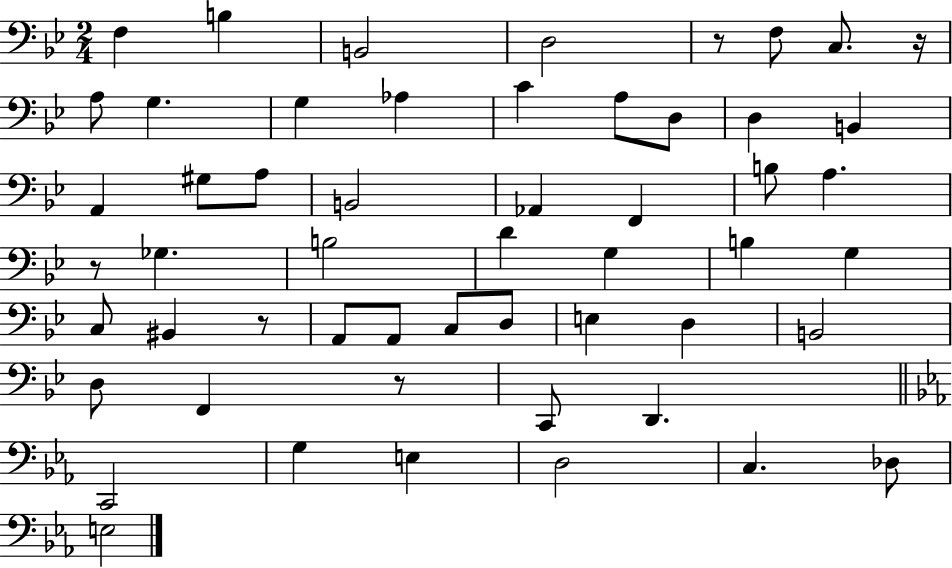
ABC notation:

X:1
T:
M:2/4
L:1/8
K:Bb clef=bass
F,2 =B,2 | =B,,4 | D,4 | z F, C,3/2 z/2 |
A, G,3 | G,2 _A,2 | C2 A, D, | D,2 =B,,2 |
A,,2 ^G, A, | =B,,4 | _A,,2 F,,2 | =B, A,3 |
z _G,3 | =B,4 | D2 G,2 | =B,2 G,2 |
C, ^B,,2 z | A,, A,, C, D, | =E,2 D,2 | =B,,4 |
D, F,,2 z | C,, D,,3 ||
K:Cm clef=bass
C,,4 | G,2 =E,2 | D,4 | C,3 _D, |
=E,4 |]